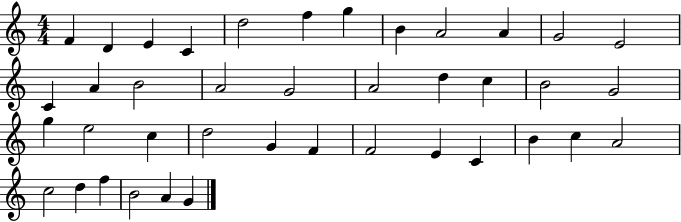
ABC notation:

X:1
T:
M:4/4
L:1/8
K:C
F2 D2 E2 C2 | d4 f2 g2 | B2 A4 A2 | G4 E4 |
C2 A2 B4 | A4 G4 | A4 d2 c2 | B4 G4 |
g2 e4 c2 | d4 G2 F2 | F4 E2 C2 | B2 c2 A4 |
c4 d2 f2 | B4 A2 G2 |]